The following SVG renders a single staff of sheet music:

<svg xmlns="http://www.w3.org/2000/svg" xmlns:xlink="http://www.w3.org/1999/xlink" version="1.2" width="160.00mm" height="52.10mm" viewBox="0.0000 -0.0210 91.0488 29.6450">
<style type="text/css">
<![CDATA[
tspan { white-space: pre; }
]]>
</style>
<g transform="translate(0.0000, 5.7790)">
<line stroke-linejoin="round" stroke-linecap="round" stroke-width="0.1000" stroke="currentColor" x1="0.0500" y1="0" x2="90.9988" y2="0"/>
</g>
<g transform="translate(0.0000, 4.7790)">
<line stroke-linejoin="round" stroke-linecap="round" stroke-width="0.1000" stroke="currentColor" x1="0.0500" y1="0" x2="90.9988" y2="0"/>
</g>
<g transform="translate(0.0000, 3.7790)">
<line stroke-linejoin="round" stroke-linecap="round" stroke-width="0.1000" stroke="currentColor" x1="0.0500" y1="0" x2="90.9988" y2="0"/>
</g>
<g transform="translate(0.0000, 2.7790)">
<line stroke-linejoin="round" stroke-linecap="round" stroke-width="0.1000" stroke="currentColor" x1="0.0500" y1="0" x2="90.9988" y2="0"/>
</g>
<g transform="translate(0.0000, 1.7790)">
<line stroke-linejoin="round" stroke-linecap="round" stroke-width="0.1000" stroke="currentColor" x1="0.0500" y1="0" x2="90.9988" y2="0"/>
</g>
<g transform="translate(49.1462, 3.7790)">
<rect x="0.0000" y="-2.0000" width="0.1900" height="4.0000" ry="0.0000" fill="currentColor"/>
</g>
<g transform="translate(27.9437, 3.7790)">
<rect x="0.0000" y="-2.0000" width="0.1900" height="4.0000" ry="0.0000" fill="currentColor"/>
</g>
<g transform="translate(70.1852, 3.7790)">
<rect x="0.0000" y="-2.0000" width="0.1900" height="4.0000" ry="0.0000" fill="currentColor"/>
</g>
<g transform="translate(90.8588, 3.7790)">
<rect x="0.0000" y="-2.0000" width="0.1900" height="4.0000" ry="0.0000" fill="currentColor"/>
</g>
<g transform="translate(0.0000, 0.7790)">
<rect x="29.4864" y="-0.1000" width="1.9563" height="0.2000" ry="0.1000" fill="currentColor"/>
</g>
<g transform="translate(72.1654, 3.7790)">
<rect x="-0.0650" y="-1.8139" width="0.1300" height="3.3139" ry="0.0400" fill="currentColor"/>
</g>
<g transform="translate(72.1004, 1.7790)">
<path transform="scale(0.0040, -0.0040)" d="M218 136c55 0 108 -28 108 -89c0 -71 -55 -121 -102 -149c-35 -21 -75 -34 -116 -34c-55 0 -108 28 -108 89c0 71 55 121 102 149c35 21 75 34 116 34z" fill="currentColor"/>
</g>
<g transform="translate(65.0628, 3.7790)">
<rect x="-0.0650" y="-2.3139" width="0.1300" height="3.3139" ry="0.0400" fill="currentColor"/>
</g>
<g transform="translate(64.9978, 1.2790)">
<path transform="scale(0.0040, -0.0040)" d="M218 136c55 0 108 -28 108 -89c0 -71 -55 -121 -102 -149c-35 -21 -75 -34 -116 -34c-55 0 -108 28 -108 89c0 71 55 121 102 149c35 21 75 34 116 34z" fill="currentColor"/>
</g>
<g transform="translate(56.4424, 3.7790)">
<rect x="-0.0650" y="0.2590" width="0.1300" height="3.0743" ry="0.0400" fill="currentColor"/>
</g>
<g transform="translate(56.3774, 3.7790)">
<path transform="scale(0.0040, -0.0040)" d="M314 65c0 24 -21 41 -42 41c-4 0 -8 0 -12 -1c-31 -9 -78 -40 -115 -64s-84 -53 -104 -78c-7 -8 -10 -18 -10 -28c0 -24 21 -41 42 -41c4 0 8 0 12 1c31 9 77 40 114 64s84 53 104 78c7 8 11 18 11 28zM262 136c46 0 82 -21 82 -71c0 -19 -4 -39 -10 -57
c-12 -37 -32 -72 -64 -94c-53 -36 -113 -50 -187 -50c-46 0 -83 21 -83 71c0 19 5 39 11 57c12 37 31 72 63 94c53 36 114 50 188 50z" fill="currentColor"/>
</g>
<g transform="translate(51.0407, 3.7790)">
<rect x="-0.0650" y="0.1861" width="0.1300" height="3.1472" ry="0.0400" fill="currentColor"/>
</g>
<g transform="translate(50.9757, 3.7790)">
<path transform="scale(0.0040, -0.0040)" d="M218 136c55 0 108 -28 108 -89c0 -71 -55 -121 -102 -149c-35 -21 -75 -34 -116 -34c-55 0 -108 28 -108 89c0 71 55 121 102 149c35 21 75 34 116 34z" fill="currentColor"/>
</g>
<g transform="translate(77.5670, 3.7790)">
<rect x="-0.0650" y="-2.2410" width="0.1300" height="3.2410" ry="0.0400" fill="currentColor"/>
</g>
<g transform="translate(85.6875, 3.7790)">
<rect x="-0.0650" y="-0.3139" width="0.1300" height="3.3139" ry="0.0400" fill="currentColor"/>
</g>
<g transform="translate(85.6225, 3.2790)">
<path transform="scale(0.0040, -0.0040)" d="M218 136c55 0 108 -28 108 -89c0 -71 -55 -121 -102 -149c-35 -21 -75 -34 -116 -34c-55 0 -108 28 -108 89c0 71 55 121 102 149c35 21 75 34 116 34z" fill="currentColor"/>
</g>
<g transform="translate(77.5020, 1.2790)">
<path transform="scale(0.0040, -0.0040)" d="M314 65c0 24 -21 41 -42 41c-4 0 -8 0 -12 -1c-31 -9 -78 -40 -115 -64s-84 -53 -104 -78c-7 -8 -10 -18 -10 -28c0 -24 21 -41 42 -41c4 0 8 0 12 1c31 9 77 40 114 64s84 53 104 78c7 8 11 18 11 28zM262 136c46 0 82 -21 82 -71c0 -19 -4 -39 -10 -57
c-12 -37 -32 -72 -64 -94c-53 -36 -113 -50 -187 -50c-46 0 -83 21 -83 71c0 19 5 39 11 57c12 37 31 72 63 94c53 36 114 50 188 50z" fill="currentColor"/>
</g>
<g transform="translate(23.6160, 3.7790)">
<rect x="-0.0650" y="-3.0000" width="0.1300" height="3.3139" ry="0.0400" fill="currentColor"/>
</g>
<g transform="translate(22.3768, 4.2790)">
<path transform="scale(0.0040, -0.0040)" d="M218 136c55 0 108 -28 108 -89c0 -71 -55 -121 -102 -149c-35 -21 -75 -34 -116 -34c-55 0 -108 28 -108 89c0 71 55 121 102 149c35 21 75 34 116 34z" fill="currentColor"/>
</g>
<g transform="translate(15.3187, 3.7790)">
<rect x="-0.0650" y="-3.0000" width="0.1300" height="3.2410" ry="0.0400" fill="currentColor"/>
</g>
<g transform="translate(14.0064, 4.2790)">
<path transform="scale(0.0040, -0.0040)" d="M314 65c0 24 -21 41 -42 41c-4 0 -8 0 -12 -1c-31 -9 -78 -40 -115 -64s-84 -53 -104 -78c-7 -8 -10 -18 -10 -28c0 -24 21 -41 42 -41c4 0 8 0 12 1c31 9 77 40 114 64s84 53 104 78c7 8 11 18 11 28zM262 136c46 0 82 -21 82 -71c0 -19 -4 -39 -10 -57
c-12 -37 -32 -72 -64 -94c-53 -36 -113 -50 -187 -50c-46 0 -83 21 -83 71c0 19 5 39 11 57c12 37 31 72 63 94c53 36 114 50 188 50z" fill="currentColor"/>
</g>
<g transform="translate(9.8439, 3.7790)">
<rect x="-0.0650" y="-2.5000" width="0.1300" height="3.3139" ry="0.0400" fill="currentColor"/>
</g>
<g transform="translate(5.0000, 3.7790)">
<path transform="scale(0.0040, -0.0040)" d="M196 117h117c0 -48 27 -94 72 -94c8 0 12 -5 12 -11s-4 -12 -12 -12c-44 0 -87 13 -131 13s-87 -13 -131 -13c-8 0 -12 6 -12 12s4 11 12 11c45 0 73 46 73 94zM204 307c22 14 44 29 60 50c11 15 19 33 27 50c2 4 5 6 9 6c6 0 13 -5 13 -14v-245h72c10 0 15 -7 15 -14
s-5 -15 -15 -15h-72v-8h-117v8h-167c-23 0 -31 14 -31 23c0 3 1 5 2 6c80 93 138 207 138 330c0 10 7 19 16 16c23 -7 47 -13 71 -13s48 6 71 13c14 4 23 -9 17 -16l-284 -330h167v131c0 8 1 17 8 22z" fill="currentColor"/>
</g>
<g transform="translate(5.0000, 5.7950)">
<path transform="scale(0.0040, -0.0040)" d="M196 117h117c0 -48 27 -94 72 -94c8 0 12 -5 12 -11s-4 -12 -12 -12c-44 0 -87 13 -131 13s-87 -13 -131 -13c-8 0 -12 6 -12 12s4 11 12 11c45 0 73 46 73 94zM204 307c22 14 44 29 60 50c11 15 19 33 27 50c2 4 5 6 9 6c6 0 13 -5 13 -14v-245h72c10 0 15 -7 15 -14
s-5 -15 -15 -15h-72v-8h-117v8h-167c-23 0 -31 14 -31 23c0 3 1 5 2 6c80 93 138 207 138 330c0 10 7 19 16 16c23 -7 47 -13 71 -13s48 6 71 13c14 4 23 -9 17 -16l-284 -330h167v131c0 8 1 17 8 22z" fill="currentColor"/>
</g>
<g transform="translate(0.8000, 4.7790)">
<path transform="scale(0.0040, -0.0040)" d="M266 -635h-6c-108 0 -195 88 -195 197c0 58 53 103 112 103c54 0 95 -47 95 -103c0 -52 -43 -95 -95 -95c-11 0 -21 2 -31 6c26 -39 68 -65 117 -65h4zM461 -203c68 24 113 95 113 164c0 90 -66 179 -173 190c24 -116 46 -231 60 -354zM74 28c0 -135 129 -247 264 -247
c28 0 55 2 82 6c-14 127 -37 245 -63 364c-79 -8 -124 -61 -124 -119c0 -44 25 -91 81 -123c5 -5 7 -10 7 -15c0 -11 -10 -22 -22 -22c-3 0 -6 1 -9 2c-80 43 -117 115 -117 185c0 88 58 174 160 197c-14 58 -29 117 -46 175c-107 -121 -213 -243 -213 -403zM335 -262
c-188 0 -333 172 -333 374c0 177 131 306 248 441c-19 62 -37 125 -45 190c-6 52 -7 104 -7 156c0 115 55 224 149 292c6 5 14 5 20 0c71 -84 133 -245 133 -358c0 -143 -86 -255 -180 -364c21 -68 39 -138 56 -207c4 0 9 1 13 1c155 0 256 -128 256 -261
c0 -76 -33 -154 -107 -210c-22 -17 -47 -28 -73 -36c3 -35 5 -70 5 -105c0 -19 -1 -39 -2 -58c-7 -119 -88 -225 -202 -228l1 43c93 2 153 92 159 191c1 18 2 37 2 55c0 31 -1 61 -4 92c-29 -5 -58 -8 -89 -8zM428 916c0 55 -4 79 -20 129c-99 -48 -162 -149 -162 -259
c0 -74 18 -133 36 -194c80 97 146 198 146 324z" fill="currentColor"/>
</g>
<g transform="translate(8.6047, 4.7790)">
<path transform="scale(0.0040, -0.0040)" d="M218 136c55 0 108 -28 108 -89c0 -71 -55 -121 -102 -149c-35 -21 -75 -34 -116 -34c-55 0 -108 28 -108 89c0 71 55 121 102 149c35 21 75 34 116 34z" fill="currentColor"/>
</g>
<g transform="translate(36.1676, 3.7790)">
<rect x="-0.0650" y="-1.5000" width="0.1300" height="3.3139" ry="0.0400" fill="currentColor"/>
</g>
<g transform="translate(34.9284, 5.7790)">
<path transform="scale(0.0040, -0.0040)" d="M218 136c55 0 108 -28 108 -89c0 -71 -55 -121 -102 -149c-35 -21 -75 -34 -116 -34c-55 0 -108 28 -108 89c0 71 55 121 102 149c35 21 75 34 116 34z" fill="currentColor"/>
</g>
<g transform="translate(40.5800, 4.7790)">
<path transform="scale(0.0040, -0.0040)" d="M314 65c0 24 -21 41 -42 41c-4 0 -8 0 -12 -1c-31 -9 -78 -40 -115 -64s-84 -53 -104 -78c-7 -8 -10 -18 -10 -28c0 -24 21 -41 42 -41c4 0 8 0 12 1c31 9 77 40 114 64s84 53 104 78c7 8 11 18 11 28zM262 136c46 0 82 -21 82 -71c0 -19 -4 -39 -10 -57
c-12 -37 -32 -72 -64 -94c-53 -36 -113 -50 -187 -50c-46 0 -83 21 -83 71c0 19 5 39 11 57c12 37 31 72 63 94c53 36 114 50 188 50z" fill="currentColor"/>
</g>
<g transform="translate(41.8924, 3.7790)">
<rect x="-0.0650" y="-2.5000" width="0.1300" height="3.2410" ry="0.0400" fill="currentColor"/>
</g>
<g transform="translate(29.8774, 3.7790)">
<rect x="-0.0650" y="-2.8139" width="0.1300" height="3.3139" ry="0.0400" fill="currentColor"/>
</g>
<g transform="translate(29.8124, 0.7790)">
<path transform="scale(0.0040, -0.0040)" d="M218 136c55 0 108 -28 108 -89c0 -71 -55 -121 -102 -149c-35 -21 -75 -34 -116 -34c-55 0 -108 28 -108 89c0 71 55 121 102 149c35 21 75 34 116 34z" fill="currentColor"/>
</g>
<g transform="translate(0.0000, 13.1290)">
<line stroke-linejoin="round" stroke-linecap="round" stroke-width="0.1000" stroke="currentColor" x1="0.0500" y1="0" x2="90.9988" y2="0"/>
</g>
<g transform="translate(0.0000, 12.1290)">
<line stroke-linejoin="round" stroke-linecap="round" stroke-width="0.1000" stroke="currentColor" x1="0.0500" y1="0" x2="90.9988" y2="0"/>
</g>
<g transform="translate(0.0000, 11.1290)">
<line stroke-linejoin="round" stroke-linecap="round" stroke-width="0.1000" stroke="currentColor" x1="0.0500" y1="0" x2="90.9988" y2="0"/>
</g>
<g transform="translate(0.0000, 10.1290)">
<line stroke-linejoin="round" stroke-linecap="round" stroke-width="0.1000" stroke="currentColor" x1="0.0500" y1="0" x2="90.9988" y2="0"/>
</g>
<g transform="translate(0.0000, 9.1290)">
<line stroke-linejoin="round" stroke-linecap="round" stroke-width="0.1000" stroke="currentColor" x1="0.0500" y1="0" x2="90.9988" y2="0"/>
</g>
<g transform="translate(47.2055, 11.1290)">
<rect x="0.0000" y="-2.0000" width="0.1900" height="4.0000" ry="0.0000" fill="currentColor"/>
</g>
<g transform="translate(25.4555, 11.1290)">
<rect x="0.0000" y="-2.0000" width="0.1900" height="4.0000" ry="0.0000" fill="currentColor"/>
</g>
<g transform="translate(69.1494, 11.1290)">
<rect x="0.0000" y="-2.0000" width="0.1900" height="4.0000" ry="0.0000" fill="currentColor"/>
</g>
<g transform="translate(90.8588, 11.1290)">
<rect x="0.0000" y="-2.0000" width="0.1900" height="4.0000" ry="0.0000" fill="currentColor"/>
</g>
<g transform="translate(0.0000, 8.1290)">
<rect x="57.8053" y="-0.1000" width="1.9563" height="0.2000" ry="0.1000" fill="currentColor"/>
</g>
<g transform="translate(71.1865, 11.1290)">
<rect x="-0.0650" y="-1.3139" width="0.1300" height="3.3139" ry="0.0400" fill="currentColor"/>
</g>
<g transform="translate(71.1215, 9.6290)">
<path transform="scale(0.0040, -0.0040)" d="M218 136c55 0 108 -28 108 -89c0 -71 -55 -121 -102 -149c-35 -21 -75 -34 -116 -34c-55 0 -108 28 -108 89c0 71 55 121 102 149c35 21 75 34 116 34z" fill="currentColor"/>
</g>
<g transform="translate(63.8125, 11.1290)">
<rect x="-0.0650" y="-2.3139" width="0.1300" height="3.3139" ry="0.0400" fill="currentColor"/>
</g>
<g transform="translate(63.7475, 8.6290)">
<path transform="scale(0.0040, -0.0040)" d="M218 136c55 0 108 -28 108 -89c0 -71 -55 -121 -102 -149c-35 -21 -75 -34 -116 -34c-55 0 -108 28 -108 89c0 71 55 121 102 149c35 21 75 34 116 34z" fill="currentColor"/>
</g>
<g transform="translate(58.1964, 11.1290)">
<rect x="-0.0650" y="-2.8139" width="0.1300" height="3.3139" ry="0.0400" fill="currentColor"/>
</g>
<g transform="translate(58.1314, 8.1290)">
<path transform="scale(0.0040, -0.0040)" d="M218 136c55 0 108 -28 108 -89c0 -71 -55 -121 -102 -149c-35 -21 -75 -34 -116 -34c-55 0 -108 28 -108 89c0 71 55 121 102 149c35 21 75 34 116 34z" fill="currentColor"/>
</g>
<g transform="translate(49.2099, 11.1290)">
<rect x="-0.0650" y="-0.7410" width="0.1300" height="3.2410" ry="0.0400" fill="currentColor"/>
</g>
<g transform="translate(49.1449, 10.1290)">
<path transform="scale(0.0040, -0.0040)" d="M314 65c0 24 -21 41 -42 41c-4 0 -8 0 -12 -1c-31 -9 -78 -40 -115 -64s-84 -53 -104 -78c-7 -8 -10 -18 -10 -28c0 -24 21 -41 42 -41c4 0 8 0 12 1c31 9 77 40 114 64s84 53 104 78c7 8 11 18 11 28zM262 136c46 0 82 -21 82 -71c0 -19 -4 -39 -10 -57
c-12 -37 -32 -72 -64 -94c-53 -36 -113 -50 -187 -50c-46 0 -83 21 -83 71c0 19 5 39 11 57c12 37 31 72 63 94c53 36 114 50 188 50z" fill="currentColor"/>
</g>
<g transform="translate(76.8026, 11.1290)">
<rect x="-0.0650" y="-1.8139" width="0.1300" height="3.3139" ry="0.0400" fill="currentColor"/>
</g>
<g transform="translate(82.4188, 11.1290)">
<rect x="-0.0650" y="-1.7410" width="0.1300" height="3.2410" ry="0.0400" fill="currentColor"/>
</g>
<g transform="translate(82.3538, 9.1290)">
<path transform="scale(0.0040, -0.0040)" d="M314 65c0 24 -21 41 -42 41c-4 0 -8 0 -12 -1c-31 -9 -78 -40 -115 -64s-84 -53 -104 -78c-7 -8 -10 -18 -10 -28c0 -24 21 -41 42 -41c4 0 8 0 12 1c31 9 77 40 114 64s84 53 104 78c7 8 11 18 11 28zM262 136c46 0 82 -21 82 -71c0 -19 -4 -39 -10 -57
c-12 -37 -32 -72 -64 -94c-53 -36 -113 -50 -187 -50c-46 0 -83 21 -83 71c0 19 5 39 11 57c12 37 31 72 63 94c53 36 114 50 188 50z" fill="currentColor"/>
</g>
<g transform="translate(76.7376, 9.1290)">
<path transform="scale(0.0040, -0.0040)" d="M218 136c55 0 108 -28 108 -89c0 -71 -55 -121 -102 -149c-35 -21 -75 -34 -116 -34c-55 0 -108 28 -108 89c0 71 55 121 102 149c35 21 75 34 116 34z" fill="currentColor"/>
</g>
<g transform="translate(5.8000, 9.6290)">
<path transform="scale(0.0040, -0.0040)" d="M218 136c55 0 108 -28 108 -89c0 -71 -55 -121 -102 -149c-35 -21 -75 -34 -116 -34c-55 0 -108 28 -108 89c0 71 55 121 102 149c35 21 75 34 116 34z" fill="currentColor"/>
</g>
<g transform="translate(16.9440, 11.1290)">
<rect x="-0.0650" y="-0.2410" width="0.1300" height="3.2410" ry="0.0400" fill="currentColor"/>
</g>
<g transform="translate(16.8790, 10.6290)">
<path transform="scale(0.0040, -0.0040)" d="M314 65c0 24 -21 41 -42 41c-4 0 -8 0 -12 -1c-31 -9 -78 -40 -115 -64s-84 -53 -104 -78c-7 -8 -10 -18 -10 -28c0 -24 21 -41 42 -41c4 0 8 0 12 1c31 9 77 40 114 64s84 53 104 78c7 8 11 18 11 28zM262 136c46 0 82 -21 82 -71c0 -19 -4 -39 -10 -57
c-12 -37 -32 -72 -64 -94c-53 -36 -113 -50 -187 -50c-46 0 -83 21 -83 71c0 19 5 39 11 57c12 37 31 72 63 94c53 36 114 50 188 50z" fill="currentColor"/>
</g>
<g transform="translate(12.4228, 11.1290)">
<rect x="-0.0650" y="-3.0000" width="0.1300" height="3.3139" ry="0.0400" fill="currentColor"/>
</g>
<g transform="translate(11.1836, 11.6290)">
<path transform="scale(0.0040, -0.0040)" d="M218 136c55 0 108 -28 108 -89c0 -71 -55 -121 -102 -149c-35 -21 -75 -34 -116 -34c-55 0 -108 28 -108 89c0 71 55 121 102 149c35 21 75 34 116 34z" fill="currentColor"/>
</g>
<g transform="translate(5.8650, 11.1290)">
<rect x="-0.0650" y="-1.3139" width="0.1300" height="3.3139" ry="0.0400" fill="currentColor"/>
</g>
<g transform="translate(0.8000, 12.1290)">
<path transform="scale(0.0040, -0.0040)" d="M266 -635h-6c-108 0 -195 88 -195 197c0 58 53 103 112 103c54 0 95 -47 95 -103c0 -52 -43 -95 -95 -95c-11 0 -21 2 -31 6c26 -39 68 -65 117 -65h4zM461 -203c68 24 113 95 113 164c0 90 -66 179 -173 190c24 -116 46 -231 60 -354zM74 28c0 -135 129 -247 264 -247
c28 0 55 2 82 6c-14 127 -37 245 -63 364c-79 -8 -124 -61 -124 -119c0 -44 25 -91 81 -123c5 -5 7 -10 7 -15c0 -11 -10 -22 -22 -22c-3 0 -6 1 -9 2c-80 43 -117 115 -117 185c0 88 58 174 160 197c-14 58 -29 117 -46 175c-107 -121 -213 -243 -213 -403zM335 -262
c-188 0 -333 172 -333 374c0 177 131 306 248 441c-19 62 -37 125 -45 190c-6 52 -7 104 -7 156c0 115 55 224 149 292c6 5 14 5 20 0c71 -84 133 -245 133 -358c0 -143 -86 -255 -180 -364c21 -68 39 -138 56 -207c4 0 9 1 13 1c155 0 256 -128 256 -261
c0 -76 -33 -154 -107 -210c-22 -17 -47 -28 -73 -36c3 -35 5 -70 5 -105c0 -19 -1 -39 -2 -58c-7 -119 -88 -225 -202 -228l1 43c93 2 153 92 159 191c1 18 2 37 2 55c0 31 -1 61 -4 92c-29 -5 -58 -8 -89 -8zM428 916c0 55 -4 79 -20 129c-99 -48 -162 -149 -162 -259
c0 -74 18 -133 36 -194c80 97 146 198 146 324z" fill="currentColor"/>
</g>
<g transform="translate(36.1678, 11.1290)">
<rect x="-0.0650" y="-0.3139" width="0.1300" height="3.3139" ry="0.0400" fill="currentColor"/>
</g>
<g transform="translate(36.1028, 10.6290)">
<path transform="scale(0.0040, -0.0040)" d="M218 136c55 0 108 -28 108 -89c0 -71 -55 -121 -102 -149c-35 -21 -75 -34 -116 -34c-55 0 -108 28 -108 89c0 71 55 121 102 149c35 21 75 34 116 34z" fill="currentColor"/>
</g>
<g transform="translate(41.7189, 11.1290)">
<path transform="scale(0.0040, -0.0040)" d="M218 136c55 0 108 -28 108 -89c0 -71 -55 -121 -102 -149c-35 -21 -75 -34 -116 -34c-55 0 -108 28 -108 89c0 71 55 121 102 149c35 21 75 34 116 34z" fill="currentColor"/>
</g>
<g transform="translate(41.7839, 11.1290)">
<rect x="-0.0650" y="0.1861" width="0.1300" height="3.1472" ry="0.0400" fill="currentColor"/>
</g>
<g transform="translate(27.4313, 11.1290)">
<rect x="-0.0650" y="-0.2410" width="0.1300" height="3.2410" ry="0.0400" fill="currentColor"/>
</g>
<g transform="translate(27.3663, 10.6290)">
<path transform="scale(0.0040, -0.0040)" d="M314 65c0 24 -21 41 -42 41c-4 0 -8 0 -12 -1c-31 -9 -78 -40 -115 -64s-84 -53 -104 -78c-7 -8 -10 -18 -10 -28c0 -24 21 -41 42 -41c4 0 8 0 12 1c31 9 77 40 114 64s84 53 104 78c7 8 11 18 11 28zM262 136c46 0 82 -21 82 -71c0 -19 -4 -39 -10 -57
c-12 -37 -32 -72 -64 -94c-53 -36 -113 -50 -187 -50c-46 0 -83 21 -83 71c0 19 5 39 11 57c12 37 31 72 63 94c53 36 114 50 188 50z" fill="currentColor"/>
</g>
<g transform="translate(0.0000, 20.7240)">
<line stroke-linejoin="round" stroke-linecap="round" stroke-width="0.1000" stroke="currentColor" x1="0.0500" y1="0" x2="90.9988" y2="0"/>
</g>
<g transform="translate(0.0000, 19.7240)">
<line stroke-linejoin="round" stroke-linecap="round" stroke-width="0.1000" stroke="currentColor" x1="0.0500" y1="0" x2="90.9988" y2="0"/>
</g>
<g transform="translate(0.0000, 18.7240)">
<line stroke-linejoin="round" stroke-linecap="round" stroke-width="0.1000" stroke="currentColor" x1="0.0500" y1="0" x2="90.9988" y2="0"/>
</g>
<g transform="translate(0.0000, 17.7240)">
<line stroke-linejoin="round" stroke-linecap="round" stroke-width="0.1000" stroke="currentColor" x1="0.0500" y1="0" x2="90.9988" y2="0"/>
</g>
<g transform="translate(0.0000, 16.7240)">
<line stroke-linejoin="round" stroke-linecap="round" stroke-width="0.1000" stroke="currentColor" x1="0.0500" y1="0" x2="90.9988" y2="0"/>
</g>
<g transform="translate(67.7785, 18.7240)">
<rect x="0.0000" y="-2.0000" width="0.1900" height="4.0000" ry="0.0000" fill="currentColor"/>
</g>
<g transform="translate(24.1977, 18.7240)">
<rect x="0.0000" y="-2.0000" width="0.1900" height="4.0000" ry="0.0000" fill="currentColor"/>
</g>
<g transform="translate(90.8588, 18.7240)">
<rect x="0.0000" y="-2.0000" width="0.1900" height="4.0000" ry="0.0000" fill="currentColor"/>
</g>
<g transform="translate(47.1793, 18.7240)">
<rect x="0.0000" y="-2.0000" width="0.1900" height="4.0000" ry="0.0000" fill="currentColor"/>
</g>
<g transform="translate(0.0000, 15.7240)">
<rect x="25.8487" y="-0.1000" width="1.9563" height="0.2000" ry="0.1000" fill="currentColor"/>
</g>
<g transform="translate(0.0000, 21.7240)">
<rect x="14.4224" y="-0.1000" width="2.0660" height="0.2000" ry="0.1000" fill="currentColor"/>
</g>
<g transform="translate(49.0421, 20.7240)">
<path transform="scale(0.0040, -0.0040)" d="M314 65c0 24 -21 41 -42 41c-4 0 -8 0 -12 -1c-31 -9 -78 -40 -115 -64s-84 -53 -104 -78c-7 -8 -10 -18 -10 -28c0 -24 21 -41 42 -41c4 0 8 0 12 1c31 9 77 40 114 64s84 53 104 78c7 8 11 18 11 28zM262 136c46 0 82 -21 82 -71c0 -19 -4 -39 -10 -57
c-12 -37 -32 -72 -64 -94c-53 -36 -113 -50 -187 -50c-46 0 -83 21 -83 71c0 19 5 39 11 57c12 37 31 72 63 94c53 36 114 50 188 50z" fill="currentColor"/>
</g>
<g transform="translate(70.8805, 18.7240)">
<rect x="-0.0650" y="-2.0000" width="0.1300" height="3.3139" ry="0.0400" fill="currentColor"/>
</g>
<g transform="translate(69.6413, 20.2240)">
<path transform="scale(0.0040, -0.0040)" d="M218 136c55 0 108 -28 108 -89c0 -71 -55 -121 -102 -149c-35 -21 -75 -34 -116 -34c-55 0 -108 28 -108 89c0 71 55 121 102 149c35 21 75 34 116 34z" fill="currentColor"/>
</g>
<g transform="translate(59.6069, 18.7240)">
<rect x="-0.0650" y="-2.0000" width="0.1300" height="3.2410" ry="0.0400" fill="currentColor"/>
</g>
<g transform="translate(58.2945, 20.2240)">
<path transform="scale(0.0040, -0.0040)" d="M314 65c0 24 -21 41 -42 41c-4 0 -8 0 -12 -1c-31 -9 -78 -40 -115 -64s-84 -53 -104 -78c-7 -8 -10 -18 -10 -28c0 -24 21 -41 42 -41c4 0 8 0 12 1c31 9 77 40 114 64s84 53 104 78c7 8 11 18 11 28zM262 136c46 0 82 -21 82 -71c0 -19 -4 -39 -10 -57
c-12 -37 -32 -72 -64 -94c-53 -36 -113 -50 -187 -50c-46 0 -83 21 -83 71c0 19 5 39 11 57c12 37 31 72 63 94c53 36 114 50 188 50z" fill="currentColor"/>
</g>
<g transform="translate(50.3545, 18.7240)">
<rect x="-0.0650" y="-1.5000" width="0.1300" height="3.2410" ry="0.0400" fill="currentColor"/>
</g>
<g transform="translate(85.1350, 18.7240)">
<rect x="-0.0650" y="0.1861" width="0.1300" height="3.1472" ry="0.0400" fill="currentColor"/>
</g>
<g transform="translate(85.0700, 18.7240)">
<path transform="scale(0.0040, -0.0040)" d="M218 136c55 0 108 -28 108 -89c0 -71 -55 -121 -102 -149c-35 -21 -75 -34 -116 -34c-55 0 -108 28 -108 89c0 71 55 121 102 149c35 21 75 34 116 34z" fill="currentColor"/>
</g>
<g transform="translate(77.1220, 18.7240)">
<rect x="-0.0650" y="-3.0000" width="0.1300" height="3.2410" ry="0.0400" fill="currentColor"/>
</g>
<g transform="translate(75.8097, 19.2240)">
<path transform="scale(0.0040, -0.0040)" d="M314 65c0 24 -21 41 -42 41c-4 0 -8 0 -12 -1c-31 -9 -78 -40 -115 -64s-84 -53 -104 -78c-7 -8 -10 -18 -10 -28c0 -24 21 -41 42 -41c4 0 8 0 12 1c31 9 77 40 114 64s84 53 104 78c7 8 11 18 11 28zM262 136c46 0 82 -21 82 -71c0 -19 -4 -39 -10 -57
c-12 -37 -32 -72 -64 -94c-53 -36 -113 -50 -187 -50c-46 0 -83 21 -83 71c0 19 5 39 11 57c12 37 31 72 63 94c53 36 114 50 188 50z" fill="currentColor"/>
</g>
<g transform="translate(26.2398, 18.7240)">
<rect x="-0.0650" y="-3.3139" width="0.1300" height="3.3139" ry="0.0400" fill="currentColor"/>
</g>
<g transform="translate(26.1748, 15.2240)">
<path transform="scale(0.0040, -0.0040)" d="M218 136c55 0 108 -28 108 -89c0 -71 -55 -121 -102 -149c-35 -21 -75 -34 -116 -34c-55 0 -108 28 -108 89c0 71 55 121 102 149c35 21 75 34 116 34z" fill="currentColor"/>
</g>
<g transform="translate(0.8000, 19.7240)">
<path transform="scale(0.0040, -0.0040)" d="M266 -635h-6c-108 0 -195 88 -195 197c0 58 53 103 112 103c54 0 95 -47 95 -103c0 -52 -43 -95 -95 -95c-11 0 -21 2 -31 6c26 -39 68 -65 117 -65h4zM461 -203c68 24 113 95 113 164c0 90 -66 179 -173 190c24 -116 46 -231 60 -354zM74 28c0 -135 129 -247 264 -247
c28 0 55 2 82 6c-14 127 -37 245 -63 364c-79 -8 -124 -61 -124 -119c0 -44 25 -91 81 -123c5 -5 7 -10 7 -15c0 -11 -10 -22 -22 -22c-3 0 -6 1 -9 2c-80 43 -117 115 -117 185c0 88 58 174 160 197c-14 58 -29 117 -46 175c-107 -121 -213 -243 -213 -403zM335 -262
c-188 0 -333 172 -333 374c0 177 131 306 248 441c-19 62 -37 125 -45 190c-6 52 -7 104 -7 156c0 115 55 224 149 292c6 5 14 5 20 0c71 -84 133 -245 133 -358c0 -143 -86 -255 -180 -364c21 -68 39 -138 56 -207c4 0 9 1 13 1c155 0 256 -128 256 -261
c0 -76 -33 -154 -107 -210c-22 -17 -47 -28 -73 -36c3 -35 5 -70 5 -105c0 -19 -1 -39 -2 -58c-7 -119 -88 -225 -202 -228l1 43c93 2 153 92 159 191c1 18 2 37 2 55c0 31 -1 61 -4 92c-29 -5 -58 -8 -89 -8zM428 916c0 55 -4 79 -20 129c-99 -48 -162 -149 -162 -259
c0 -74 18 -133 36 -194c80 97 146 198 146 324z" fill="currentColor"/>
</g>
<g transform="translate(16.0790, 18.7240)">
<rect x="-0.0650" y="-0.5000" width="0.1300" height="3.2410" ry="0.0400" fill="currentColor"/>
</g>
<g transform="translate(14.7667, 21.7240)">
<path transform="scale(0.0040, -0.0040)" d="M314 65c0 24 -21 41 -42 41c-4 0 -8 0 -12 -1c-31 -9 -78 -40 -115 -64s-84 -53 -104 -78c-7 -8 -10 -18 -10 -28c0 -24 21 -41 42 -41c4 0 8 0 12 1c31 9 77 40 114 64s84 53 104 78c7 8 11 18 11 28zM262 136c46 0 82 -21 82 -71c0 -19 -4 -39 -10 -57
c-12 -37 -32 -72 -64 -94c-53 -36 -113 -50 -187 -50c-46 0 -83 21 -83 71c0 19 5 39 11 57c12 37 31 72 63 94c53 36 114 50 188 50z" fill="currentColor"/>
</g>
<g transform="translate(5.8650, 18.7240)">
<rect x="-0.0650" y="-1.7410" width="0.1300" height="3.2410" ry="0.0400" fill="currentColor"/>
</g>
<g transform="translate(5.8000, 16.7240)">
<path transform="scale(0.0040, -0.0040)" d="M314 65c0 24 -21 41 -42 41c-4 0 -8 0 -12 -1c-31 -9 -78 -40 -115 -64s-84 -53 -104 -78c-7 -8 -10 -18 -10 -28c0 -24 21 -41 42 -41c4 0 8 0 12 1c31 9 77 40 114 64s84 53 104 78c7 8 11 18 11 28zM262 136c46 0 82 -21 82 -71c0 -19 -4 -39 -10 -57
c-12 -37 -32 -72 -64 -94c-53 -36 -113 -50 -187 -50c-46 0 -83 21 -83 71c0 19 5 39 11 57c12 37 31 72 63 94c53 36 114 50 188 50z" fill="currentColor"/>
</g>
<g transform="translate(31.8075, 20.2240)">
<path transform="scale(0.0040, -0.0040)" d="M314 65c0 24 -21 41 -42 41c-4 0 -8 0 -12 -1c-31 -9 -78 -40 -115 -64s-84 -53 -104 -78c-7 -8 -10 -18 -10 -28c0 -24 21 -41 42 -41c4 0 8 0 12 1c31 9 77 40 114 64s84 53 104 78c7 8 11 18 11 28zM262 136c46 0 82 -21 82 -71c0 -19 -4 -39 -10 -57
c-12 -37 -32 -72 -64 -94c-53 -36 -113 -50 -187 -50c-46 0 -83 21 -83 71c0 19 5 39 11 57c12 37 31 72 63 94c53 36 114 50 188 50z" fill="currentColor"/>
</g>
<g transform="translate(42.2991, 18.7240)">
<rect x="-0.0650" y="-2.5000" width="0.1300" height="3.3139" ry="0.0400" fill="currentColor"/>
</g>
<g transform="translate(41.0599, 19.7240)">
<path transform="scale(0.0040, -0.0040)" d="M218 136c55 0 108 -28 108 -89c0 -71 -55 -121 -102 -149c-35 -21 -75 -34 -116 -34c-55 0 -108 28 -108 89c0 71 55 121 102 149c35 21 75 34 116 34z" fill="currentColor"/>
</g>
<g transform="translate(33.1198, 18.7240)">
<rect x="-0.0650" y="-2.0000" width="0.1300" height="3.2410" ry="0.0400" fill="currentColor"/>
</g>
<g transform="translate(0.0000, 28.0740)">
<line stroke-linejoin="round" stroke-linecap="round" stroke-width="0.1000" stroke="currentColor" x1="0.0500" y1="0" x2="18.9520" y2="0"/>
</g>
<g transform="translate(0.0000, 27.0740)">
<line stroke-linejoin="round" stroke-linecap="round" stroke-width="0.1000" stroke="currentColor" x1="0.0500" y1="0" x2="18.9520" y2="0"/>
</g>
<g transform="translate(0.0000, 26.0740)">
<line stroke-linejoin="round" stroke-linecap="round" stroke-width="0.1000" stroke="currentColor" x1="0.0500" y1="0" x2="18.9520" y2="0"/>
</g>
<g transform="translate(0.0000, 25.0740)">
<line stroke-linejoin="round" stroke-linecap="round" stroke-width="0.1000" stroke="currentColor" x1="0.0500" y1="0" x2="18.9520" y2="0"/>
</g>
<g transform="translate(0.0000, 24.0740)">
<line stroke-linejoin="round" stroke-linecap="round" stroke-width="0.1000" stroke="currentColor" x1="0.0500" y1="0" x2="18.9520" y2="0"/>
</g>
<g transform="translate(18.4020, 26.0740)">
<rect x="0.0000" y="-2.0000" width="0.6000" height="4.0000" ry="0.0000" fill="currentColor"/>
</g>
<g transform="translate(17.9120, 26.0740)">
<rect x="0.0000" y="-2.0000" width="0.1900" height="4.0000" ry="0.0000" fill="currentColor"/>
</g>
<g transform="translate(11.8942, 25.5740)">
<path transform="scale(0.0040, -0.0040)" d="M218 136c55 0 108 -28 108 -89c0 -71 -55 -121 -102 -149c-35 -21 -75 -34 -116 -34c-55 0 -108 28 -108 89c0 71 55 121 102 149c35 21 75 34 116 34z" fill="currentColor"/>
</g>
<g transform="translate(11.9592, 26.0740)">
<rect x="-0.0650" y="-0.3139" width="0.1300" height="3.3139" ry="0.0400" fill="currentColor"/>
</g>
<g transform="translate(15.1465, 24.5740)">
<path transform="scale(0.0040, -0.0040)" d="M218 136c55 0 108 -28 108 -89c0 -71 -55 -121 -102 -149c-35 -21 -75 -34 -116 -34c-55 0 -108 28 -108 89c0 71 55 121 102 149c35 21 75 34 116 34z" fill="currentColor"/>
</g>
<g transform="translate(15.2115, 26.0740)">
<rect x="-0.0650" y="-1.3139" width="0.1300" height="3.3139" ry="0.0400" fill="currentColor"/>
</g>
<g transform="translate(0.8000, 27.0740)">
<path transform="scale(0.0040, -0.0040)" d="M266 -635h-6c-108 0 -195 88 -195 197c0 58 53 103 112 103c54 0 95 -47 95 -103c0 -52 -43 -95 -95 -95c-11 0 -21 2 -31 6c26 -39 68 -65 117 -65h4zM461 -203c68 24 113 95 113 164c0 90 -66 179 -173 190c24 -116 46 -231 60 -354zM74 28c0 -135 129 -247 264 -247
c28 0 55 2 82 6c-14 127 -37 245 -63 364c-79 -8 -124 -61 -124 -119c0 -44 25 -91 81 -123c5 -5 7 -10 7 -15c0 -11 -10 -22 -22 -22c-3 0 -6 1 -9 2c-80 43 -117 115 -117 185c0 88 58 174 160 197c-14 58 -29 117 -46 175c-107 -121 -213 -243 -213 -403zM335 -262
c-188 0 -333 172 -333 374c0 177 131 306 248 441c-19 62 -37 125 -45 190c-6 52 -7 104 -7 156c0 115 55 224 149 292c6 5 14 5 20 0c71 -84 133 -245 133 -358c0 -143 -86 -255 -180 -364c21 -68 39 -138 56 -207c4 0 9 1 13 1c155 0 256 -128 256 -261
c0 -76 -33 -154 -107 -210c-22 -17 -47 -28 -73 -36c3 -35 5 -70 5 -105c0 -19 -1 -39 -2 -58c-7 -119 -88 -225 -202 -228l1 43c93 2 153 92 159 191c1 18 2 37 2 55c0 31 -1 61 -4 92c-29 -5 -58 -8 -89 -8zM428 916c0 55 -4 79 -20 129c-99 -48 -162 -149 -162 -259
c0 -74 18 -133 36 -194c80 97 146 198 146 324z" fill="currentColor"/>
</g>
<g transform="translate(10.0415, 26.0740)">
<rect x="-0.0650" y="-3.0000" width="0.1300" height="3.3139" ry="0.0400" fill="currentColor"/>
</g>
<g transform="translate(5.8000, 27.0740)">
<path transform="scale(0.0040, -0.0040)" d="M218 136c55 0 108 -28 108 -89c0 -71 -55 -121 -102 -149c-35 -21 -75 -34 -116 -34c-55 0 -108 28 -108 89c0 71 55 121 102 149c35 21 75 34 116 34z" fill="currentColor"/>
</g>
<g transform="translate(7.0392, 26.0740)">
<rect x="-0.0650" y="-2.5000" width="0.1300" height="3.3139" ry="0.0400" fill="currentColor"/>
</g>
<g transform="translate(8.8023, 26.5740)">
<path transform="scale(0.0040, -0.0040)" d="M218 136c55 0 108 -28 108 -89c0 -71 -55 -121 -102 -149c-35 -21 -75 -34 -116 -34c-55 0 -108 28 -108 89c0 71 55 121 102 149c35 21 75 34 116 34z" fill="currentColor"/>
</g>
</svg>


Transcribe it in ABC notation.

X:1
T:
M:4/4
L:1/8
K:C
G2 A4 A2 | a2 E2 G4 | B2 B4 g2 | f2 g4 c2 |
e2 A2 c4 | c4 c2 B2 | d4 a2 g2 | e2 f2 f4 |
f4 C4 | b2 F4 G2 | E4 F4 | F2 A4 B2 |
G2 A2 c2 e2 |]